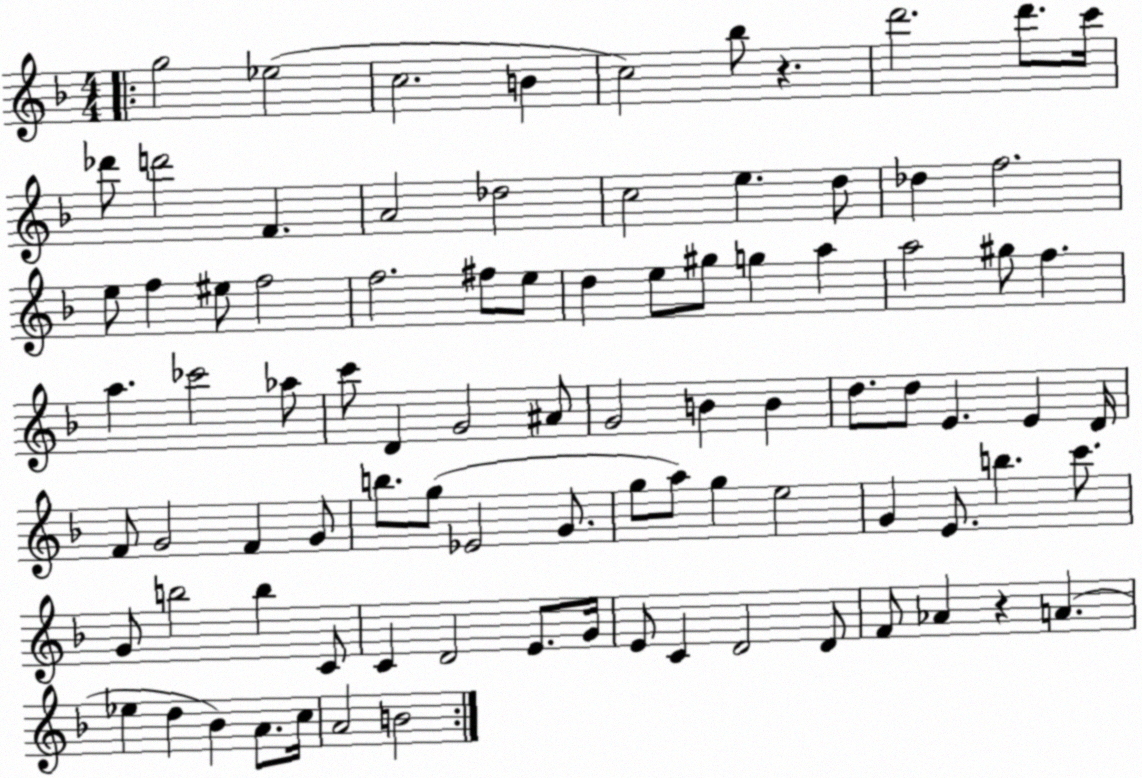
X:1
T:
M:4/4
L:1/8
K:F
|: g4 (_e4 | c6 =B2 | c4) b z3 | d'6 d'3/2 c'/2 |
_d' =d'4 F3 | A4 _d4 | c4 e3 d | _d2 f6 |
e f2 ^e f4 | f6 ^f e | d2 e ^g =g2 a2 | a4 ^g f3 |
a3 _c'4 _a | c' D2 G4 ^A | G4 =B2 =B2 | d3/2 d E3 E2 D/2 |
F G4 F2 G | =b3/2 (g _E4 G3/2 | g a) g2 e4 | G2 E3/2 =b3 c'3/2 |
G =b4 =b2 C | C2 D4 E3/2 G/2 | E C2 D4 D | F _A2 z2 (=A3 |
_e2 d2 B2) A3/2 c/2 | A4 =B4 :|